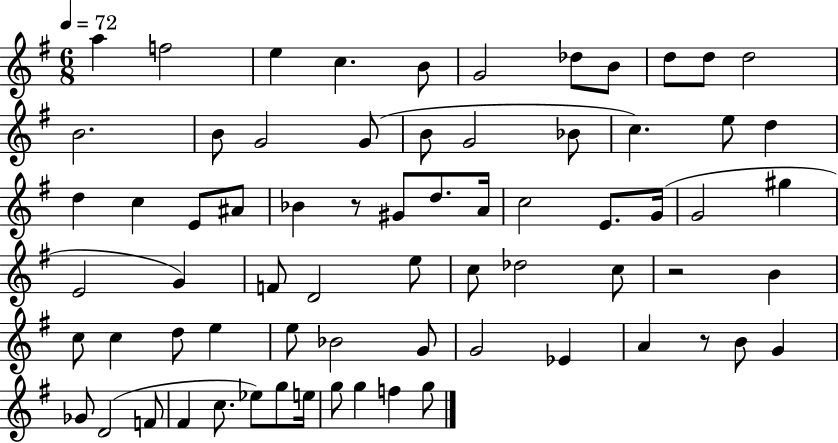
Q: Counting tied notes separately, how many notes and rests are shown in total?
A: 70